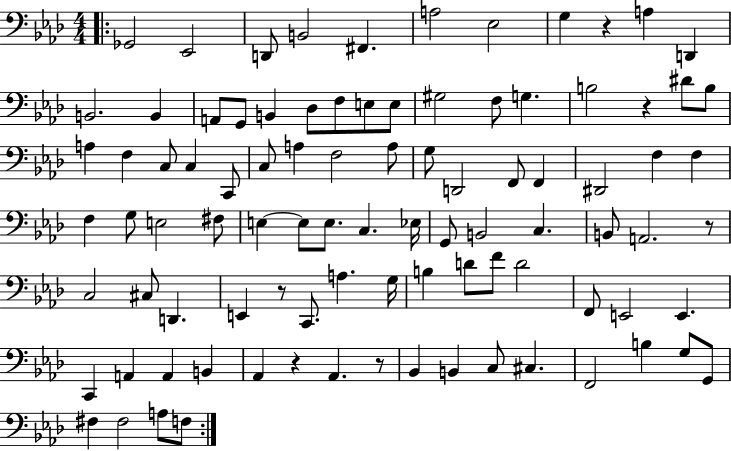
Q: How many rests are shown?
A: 6